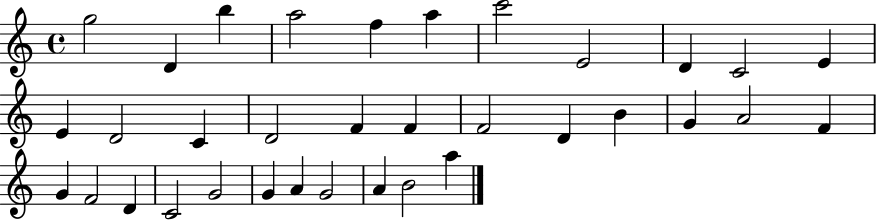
G5/h D4/q B5/q A5/h F5/q A5/q C6/h E4/h D4/q C4/h E4/q E4/q D4/h C4/q D4/h F4/q F4/q F4/h D4/q B4/q G4/q A4/h F4/q G4/q F4/h D4/q C4/h G4/h G4/q A4/q G4/h A4/q B4/h A5/q